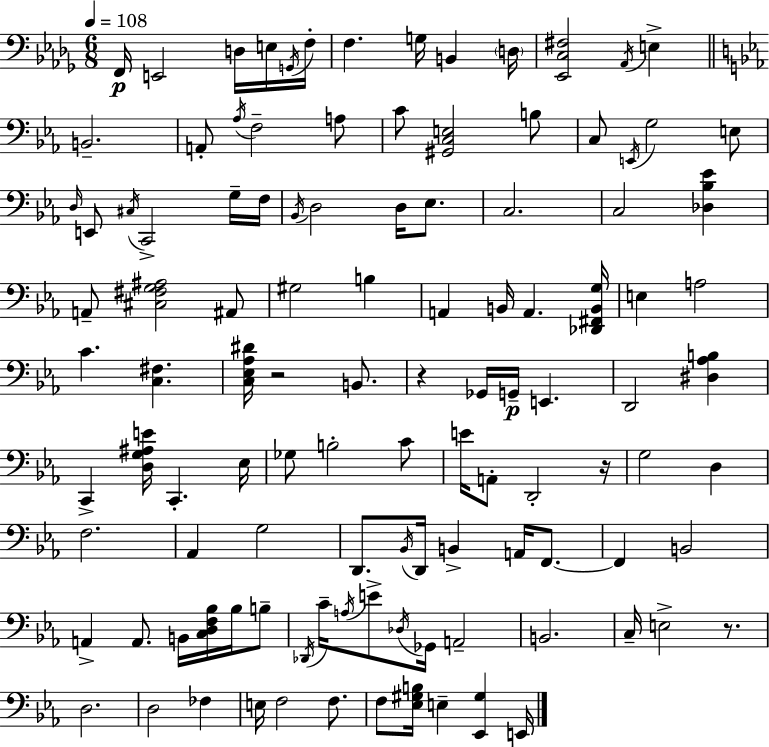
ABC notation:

X:1
T:
M:6/8
L:1/8
Q:1/4=108
K:Bbm clef=bass
!p!F,,/2 =E,,4 =D,/2 =E,/2 {/=G,,/2} .F,/2 | F,3 =G,/2 =B,,2 =D,/2 | [E,,C,^F,]4 {/A,,/2} !accent!=E,2 ||
K:Eb clef=bass
!tenuto!=B,,6 | .=A,, {/_A,/2} !tenuto!F,4 =A, | C [^G,,C,=E,]4 =B, | C, {/=E,,/2} G,4 =E, |
{D,/2} =E,, {/^C,/2} !accent!=C,,4 !tenuto!G,/2 F,/2 | {/B,,/2} D,4 D,/2 E,3/2 | C,6 | C,4 [_D,B,E]2 |
!tenuto!=A,, [^C,^F,G,^A,]4 ^A,, | ^G,4 =B,2 | =A,,2 =B,,/2 =A,,3 [_D,,^F,,=B,,G,]/2 | =E,2 =A,4 |
C3 [C,^F,]3 | [C,E,A,^D]/2 z4 =B,,3/2 | z2 _G,,/2 !p!!tenuto!=G,,/2 =E,,3 | D,,4 [^D,A,=B,]2 |
!accent!C,,2 [D,G,^A,=E]/2 .C,,3 _E,/2 | _G, .=B,4 C | =E/2 .=A,, .D,,4 z/2 | G,4 D,2 |
F,6 | A,,2 G,4 | D,,3/2 {/B,,/2} D,,/2 !accent!=B,,2 =A,,/2 F,,3/2- | F,,2 =B,,4 |
!accent!=A,,2 =A,,3/2 =B,,/2 [C,D,F,_B,]/2 _B,/2 !tenuto!=B, | {/_D,,/2} !tenuto!C/2 {/=A,/2} !accent!=E {/_D,/2} _G,,/2 !tenuto!=A,,4 | =B,,6 | !tenuto!C,/2 !accent!=E,4 z3/2 |
D,6 | D,4 _F,2 | =E,/2 F,4 F,3/2 | F, [E,^G,=B,]/2 !tenuto!=E,2 [_E,,^G,]2 =E,,/2 |]